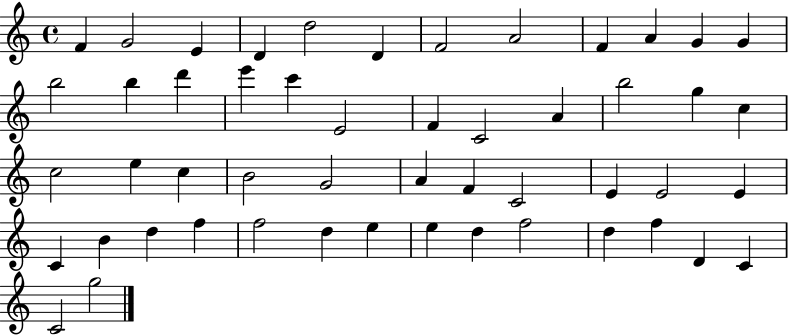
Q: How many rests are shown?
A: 0